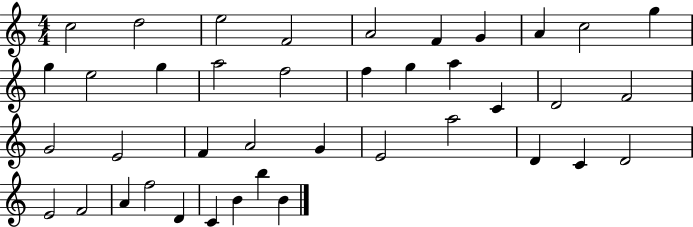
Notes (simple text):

C5/h D5/h E5/h F4/h A4/h F4/q G4/q A4/q C5/h G5/q G5/q E5/h G5/q A5/h F5/h F5/q G5/q A5/q C4/q D4/h F4/h G4/h E4/h F4/q A4/h G4/q E4/h A5/h D4/q C4/q D4/h E4/h F4/h A4/q F5/h D4/q C4/q B4/q B5/q B4/q